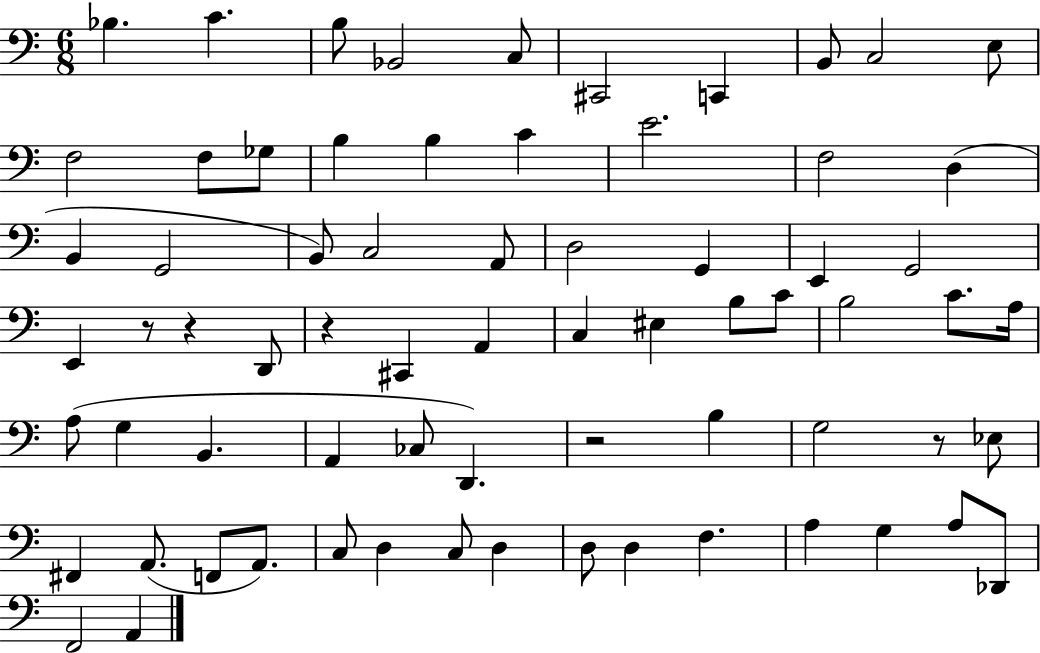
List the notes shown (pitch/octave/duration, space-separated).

Bb3/q. C4/q. B3/e Bb2/h C3/e C#2/h C2/q B2/e C3/h E3/e F3/h F3/e Gb3/e B3/q B3/q C4/q E4/h. F3/h D3/q B2/q G2/h B2/e C3/h A2/e D3/h G2/q E2/q G2/h E2/q R/e R/q D2/e R/q C#2/q A2/q C3/q E#3/q B3/e C4/e B3/h C4/e. A3/s A3/e G3/q B2/q. A2/q Cb3/e D2/q. R/h B3/q G3/h R/e Eb3/e F#2/q A2/e. F2/e A2/e. C3/e D3/q C3/e D3/q D3/e D3/q F3/q. A3/q G3/q A3/e Db2/e F2/h A2/q